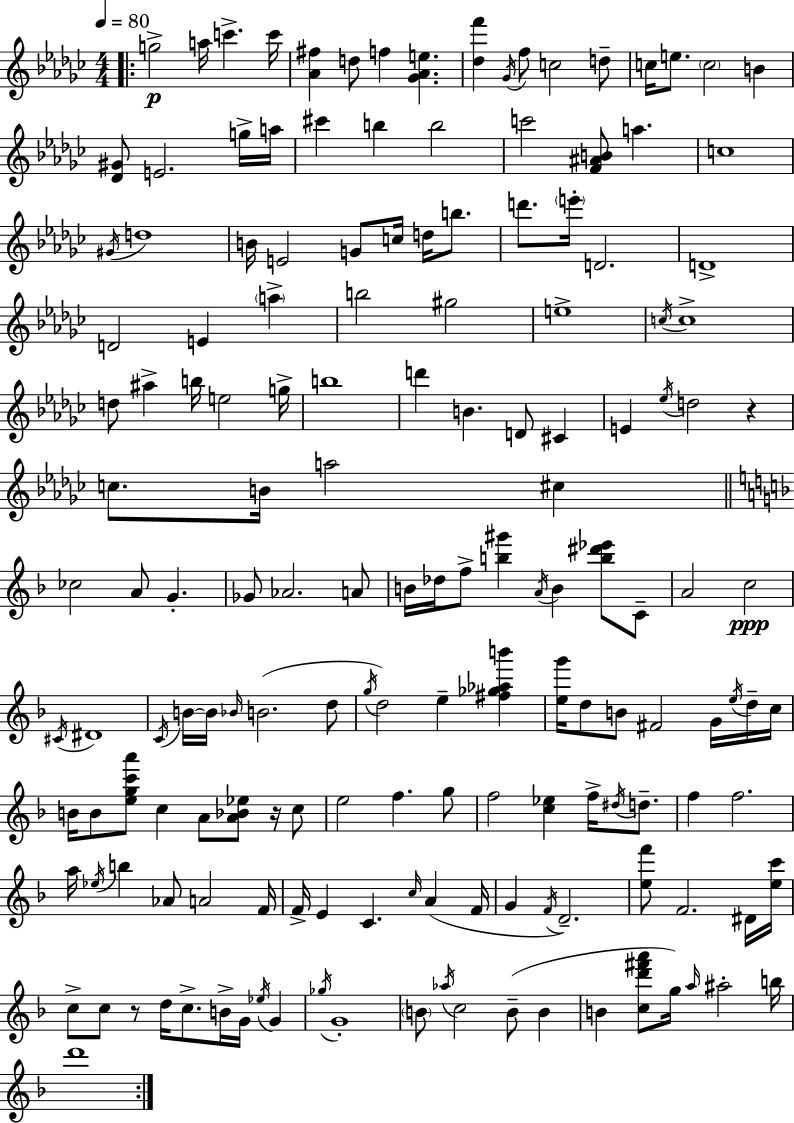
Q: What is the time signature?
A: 4/4